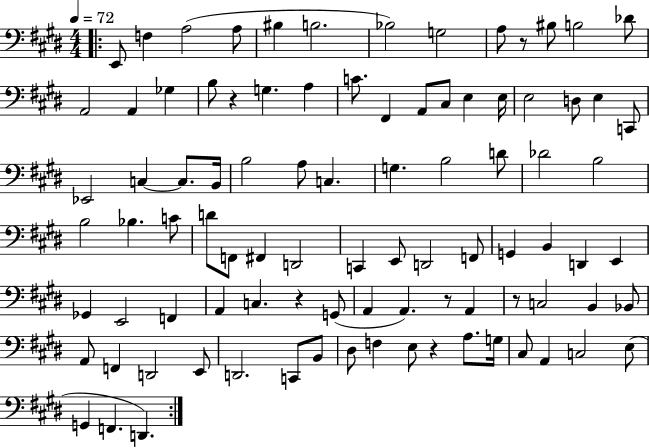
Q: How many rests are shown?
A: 6